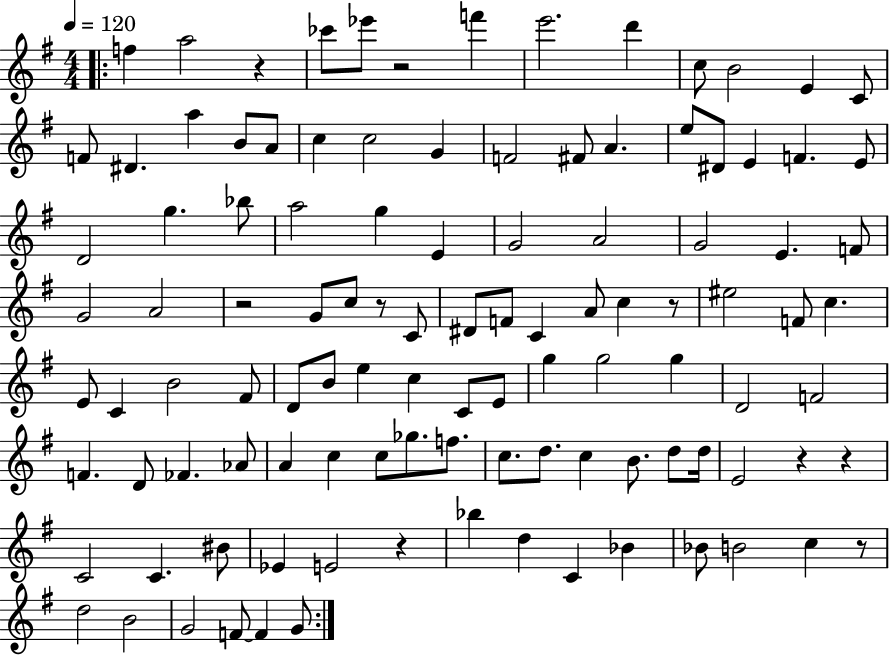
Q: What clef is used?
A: treble